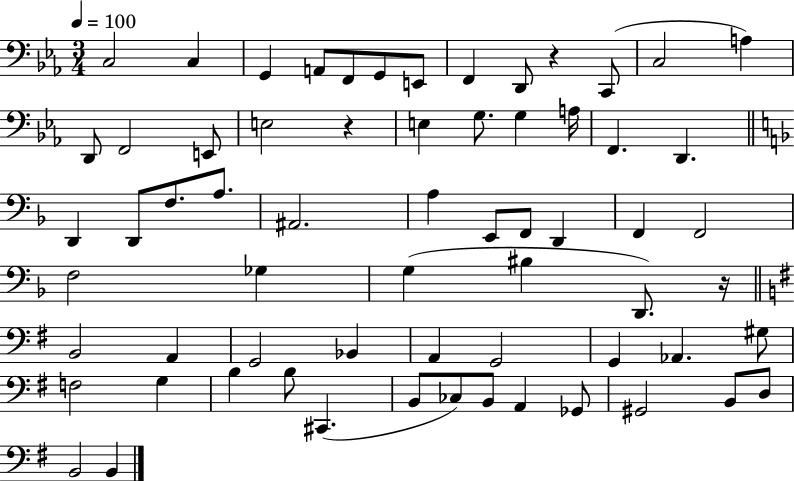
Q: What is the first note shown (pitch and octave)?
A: C3